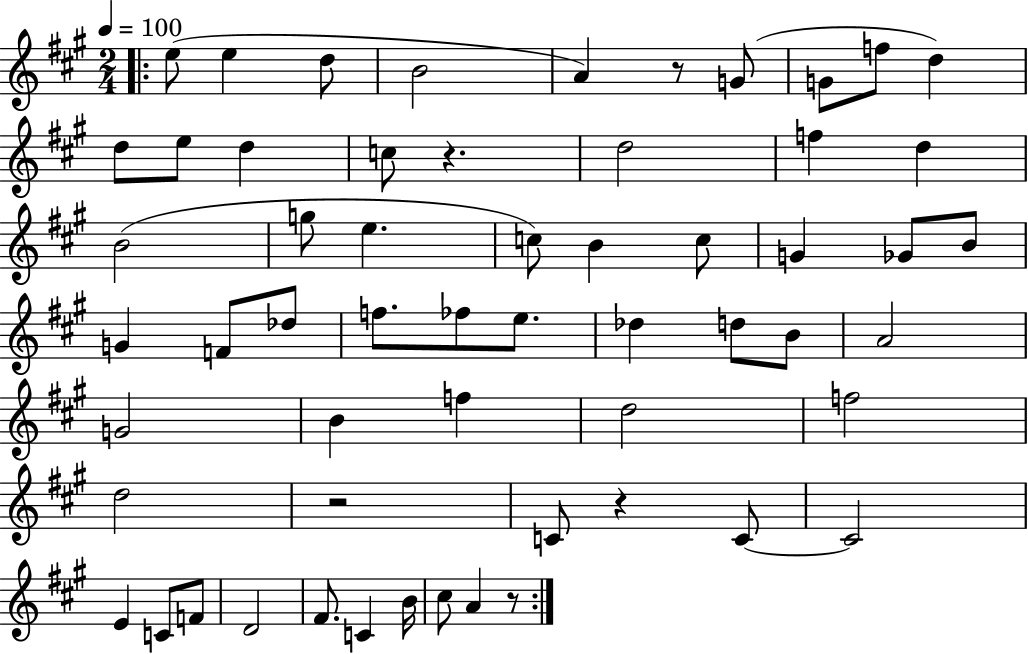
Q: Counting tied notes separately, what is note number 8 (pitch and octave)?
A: F5